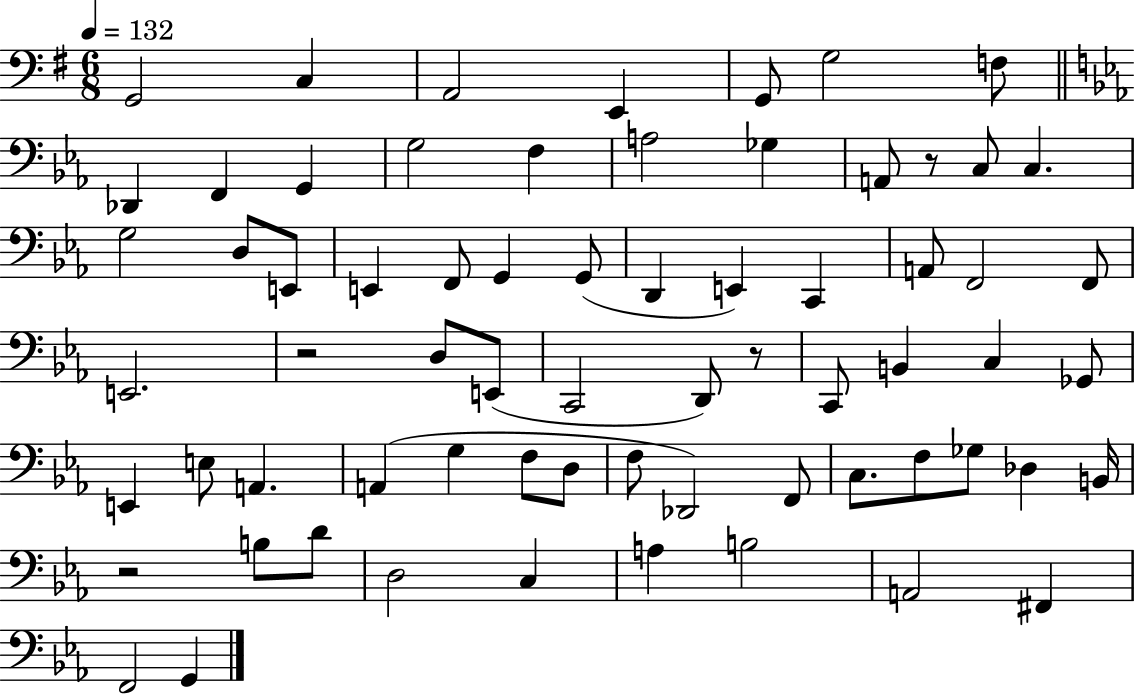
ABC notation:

X:1
T:
M:6/8
L:1/8
Q:1/4=132
K:G clef=bass
G,,4 C,2 | A,,4 E,,2 | G,, G,4 =F, ||
K:Cm clef=bass
_D,,2 F,,2 G,,2 | G,4 F,2 | =A,4 _G,2 | =A,, z C, C,3 |
G,4 D, =E,, | =E,,2 F,, G,,2 (G,, | D,,2 =E,,2) C,,2 | =A,, F,,4 F,, |
=E,,6 | z4 D, (=E,, | C,,4 D,,) z | C,, =B,,2 C,2 _G,, |
=E,,2 =E, =A,,3 | (=A,,2 G,2 F, D, | F, _D,,4) F,, | C,3/2 F, _G, _D,2 =B,,/2 |
z4 =B, D | D,4 C,2 | =A,2 =B,4 | =A,,4 ^F,,2 |
F,,4 G,,2 |]